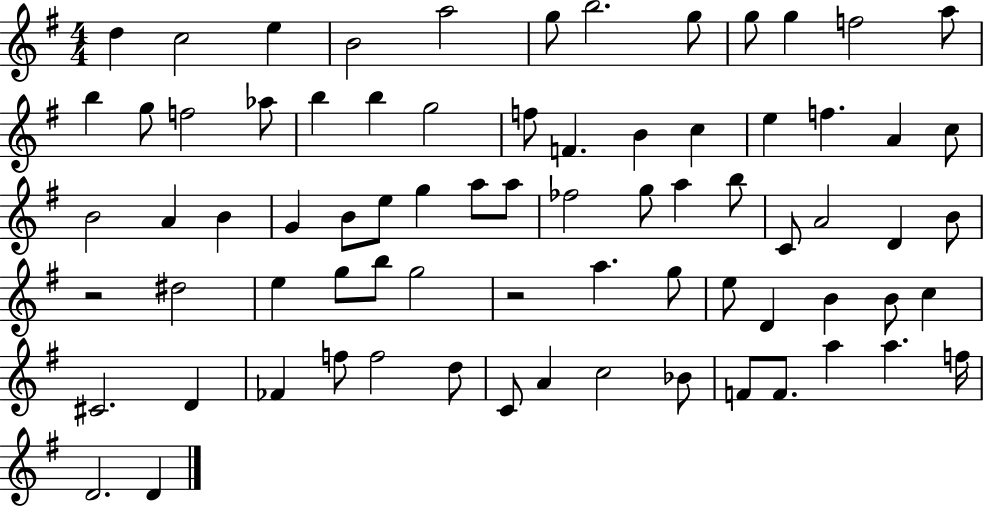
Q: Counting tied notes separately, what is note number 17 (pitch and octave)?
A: B5